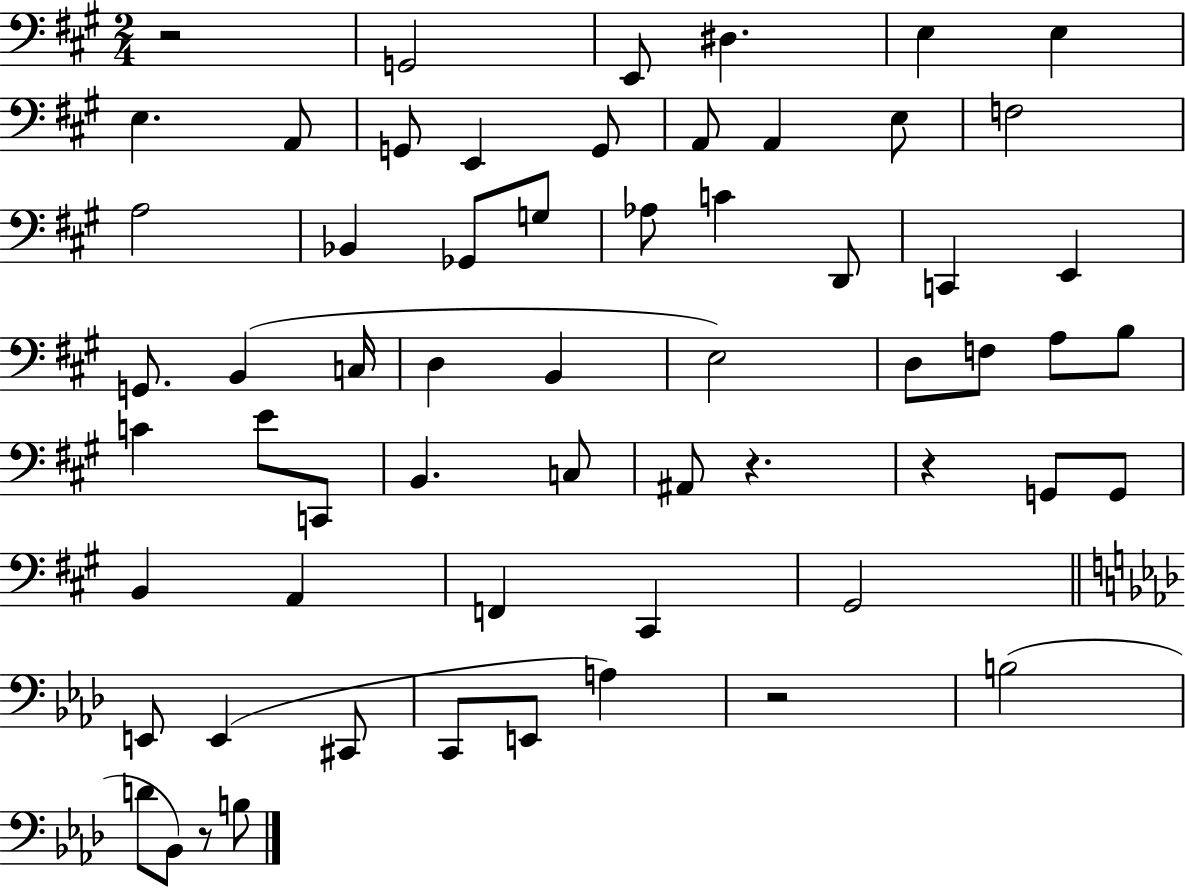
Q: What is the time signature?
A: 2/4